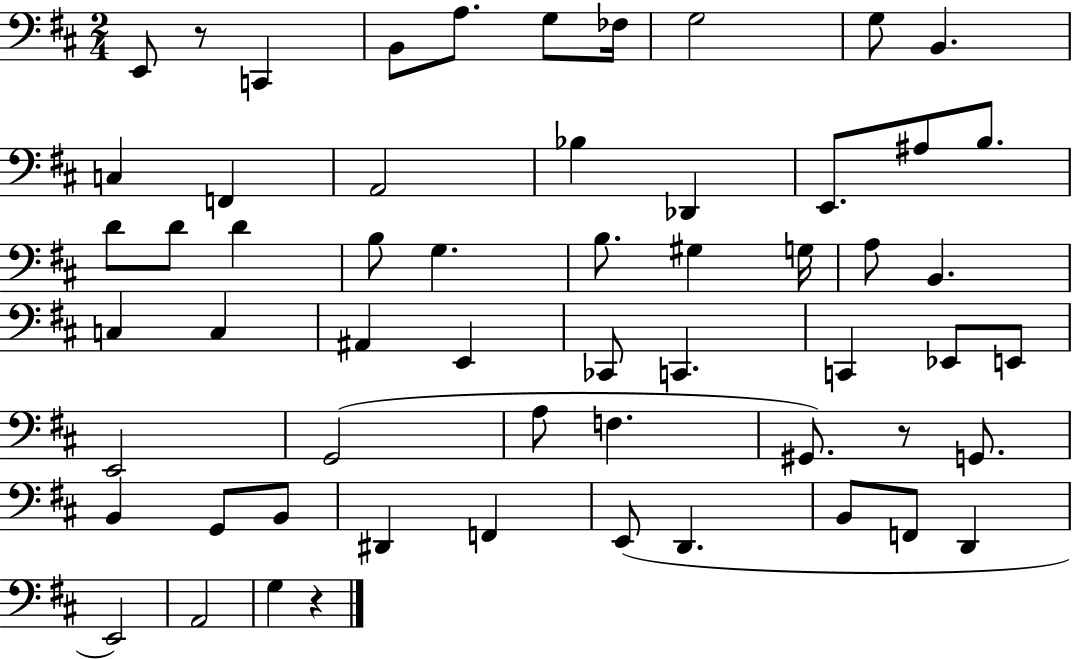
X:1
T:
M:2/4
L:1/8
K:D clef=bass
E,, z =C,,2 | B,, A,3/2 G, _F,/2 | G,4 | G, B,,3 |
=C,2 =F,,2 | A,,4 | _B,2 _D,,2 | E,,3/2 ^A, B,3/2 |
D D D2 | B, G,3 | B,3/2 ^G,2 =G,/2 | A, B,,3 |
=C,2 =C,2 | ^A,,2 E,,2 | _C,, =C,,3 | =C,,2 _E,, =E,, |
E,,4 | (G,,4 | A, =F,3 | ^G,,3/2) z =G,,3/2 |
B,,2 G,, B,, | ^D,,2 =F,,2 | (E,, D,,3 | B,, =F,, D,,2 |
E,,4) | A,,4 | G,2 z2 |]